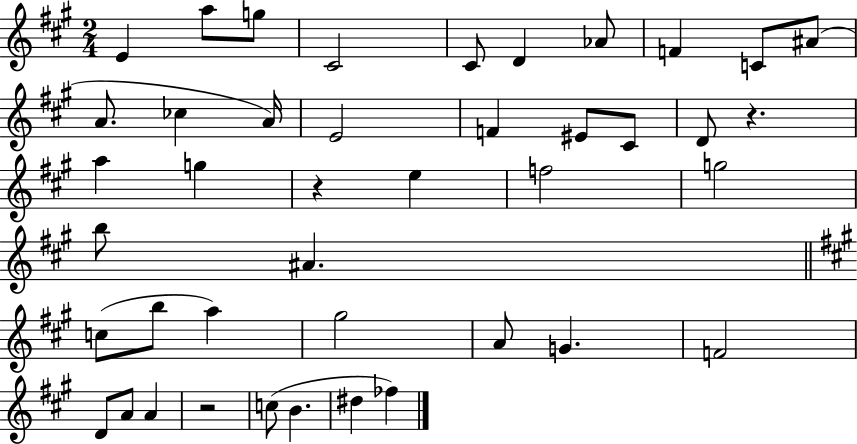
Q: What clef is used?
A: treble